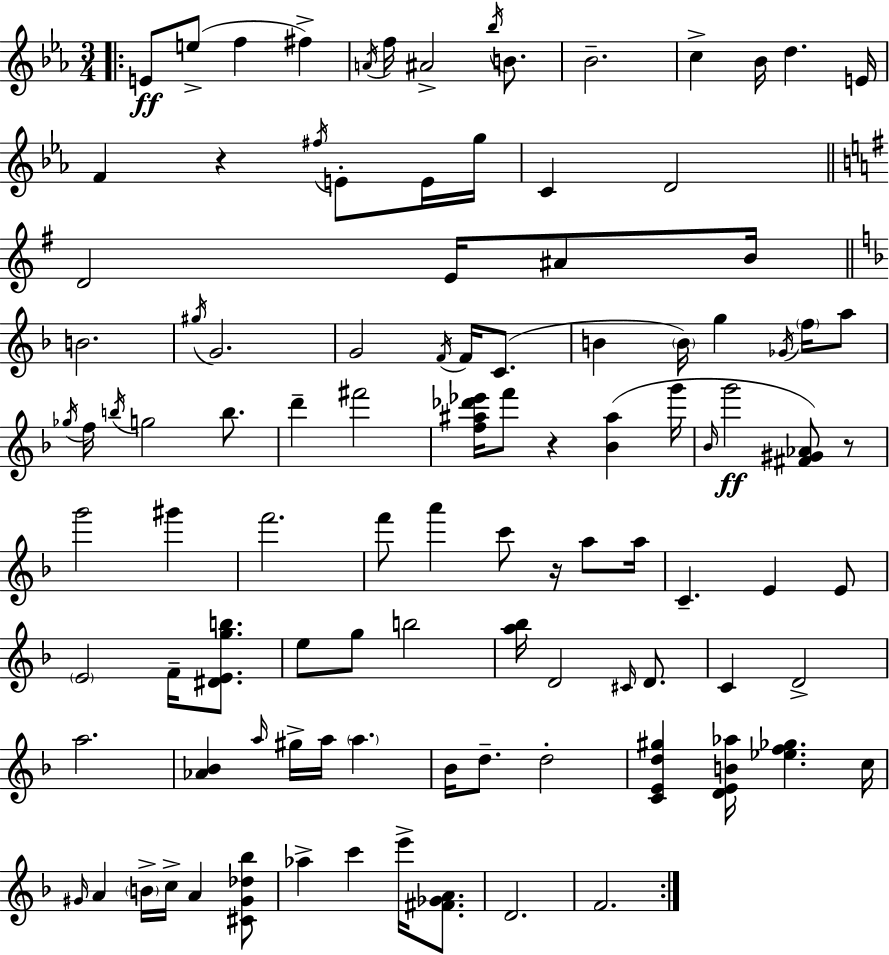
{
  \clef treble
  \numericTimeSignature
  \time 3/4
  \key c \minor
  \repeat volta 2 { \bar ".|:" e'8\ff e''8->( f''4 fis''4->) | \acciaccatura { a'16 } f''16 ais'2-> \acciaccatura { bes''16 } b'8. | bes'2.-- | c''4-> bes'16 d''4. e'16 | \break f'4 r4 \acciaccatura { fis''16 } e'8-. e'16 g''16 | c'4 d'2 | \bar "||" \break \key g \major d'2 e'16 ais'8 b'16 | \bar "||" \break \key f \major b'2. | \acciaccatura { gis''16 } g'2. | g'2 \acciaccatura { f'16 } f'16 c'8.( | b'4 \parenthesize b'16) g''4 \acciaccatura { ges'16 } \parenthesize f''16 a''8 | \break \acciaccatura { ges''16 } f''16 \acciaccatura { b''16 } g''2 b''8. | d'''4-- fis'''2 | <f'' ais'' des''' ees'''>16 f'''8 r4 <bes' ais''>4( g'''16 | \grace { bes'16 } g'''2\ff <fis' gis' aes'>8) r8 | \break g'''2 gis'''4 | f'''2. | f'''8 a'''4 c'''8 r16 a''8 a''16 | c'4.-- e'4 e'8 | \break \parenthesize e'2 f'16-- <dis' e' g'' b''>8. | e''8 g''8 b''2 | <a'' bes''>16 d'2 \grace { cis'16 } d'8. | c'4 d'2-> | \break a''2. | <aes' bes'>4 \grace { a''16 } gis''16-> a''16 \parenthesize a''4. | bes'16 d''8.-- d''2-. | <c' e' d'' gis''>4 <d' e' b' aes''>16 <ees'' f'' ges''>4. c''16 | \break \grace { gis'16 } a'4 \parenthesize b'16-> c''16-> a'4 <cis' gis' des'' bes''>8 | aes''4-> c'''4 e'''16-> <fis' ges' a'>8. | d'2. | f'2. | \break }
}